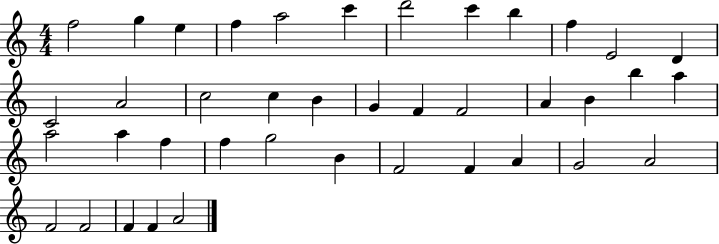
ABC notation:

X:1
T:
M:4/4
L:1/8
K:C
f4 g2 e2 | f2 a4 c'2 | d'4 c'2 b2 | f2 E4 D2 |
C4 A4 | c4 c2 B2 | G2 F2 F4 | A2 B2 b2 a2 |
a4 a2 f2 | f2 g4 B2 | F4 F2 A2 | G4 A4 |
F4 F4 | F2 F2 A4 |]